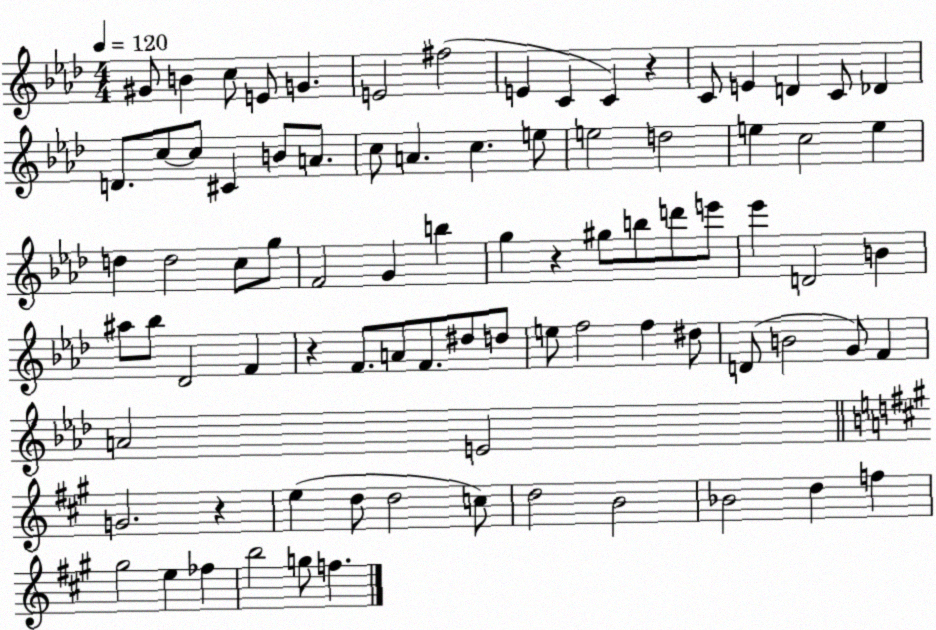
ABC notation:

X:1
T:
M:4/4
L:1/8
Q:1/4=120
K:Ab
^G =B2 c =E =G3 | =E4 (^f4 | =E2 C2 C2) z2 | C =E2 =D2 C _D2 |
=D3/2 c- c ^C2 =B =A3/2 | c =A3 c3 =e | =e4 =d4 | =e2 c4 =e2 |
=d2 =d4 c g | F4 G2 =b2 | g2 z2 ^g =b =d' =e' | e'2 =D4 =B2 |
^a b D4 F2 | z2 F3/2 =A F3/2 ^d =d | =e f4 f2 ^d | (=D =B4 G) F2 |
=A4 =E4 ||
K:A
=G6 z2 | (e2 d d4 =c) | d4 B4 | _B4 d2 =f2 |
g4 e2 _f2 | b4 =g =f3 |]